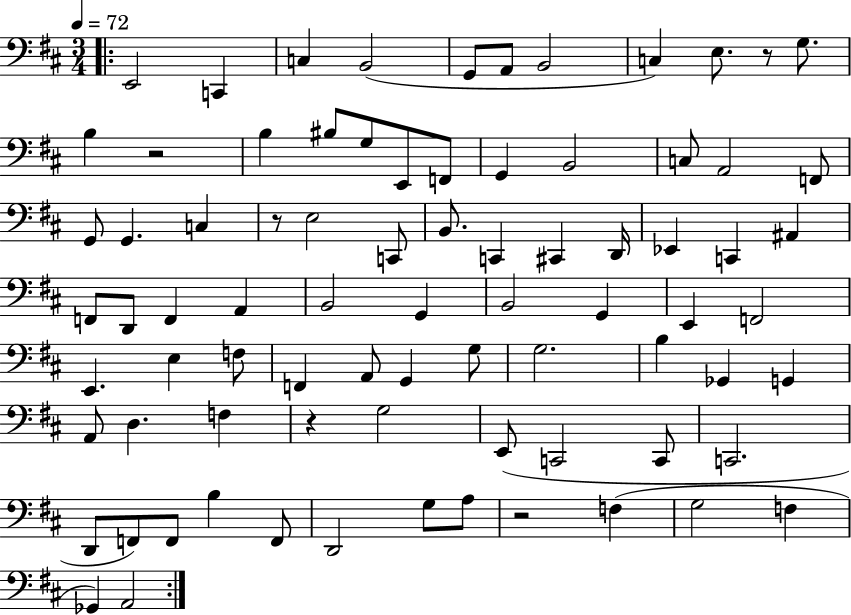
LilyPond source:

{
  \clef bass
  \numericTimeSignature
  \time 3/4
  \key d \major
  \tempo 4 = 72
  \repeat volta 2 { \bar ".|:" e,2 c,4 | c4 b,2( | g,8 a,8 b,2 | c4) e8. r8 g8. | \break b4 r2 | b4 bis8 g8 e,8 f,8 | g,4 b,2 | c8 a,2 f,8 | \break g,8 g,4. c4 | r8 e2 c,8 | b,8. c,4 cis,4 d,16 | ees,4 c,4 ais,4 | \break f,8 d,8 f,4 a,4 | b,2 g,4 | b,2 g,4 | e,4 f,2 | \break e,4. e4 f8 | f,4 a,8 g,4 g8 | g2. | b4 ges,4 g,4 | \break a,8 d4. f4 | r4 g2 | e,8( c,2 c,8 | c,2. | \break d,8 f,8) f,8 b4 f,8 | d,2 g8 a8 | r2 f4( | g2 f4 | \break ges,4) a,2 | }
}